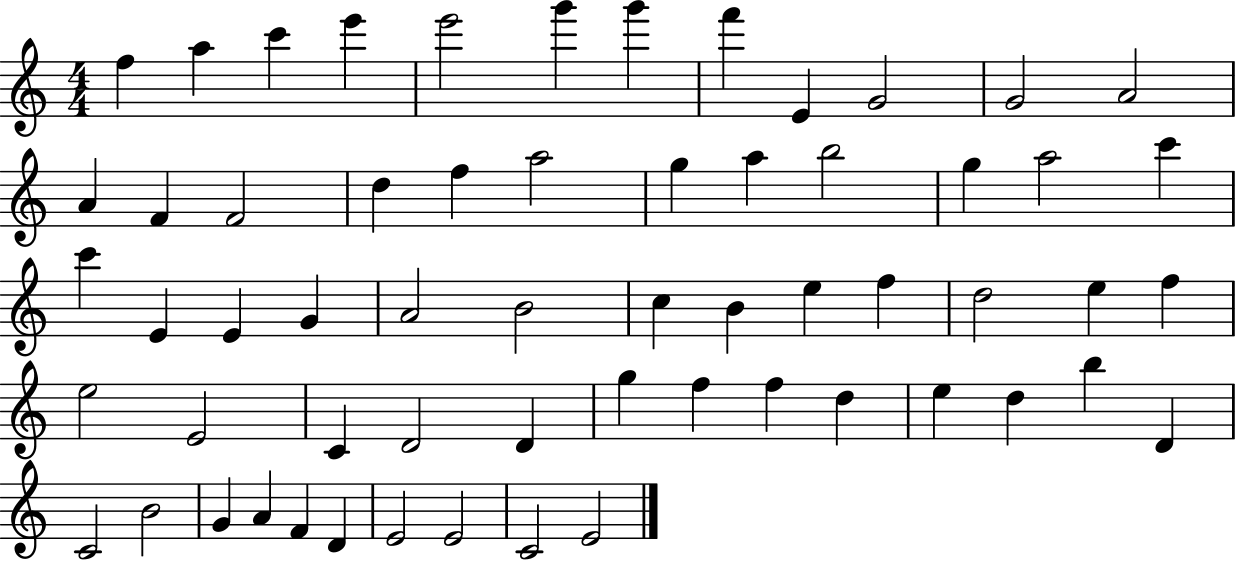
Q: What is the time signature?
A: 4/4